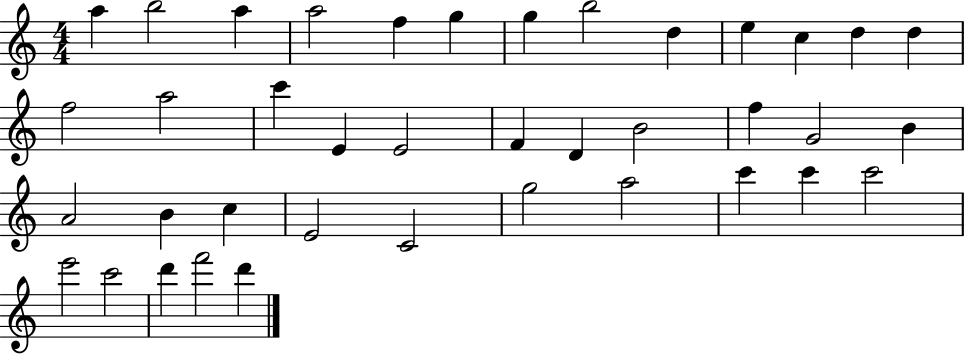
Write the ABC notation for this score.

X:1
T:
M:4/4
L:1/8
K:C
a2 b4 a2 | a4 f2 g2 | g2 b4 d2 | e2 c2 d2 d2 |
f4 a4 | c'2 E2 E4 | F2 D2 B4 | f2 G4 B2 |
A4 B2 c2 | E4 C4 | g4 a4 | c'2 c'2 c'4 |
e'4 c'4 | d'2 f'4 d'2 |]